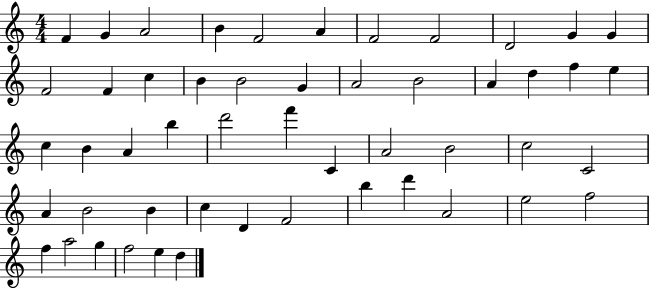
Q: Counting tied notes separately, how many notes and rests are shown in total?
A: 51